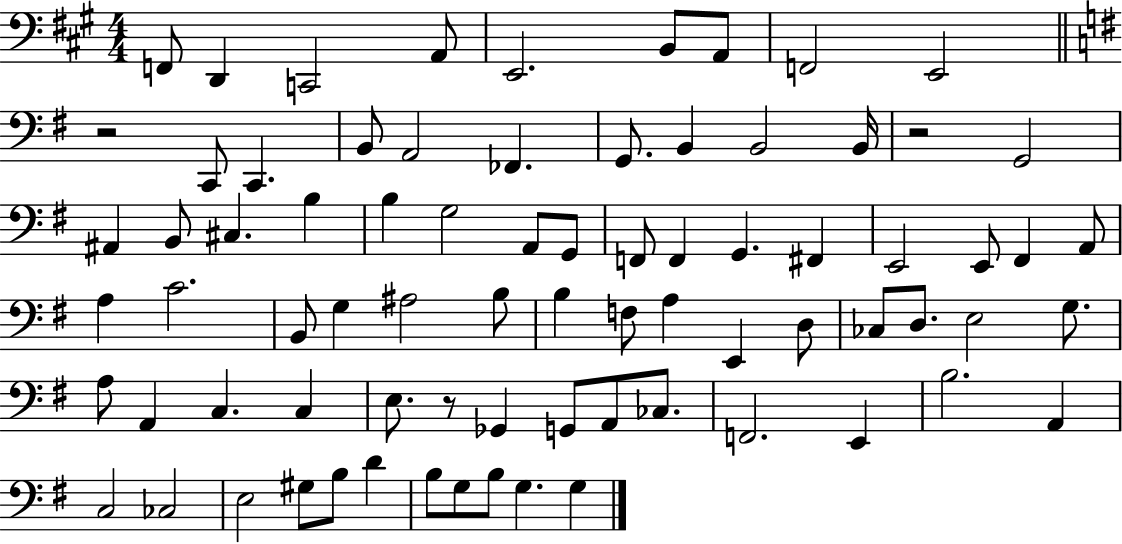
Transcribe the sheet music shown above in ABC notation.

X:1
T:
M:4/4
L:1/8
K:A clef=bass
=F,, D,,2 =C,,4 A,, | E,,6 B,, A,, | =F,,4 E,,4 ||
K:G clef=bass
z4 C,, C,,3 | B,, A,,4 _F,,3 | G,,3/2 B,,2 B,,4 B,,/2 | z4 G,,4 |
^A,,2 B,, ^C,3 B,2 | B,2 G,4 A,, G,, | =F,, =F,,2 G,,3 ^F,,2 | E,,4 E,, F,,2 A,, |
A,2 C6 | B,, G,2 ^A,4 B, | B,2 =F, A,2 E,,2 D, | _C, D,3/2 E,4 G,3/2 |
A, A,,2 C,3 C,2 | E,3/2 z _G,,2 =G,, A,, _C,3/2 | =F,,6 E,,2 | B,6 A,,2 |
C,4 _C,4 | E,4 ^G, B, D2 | B, G, B, G,3 G,2 |]